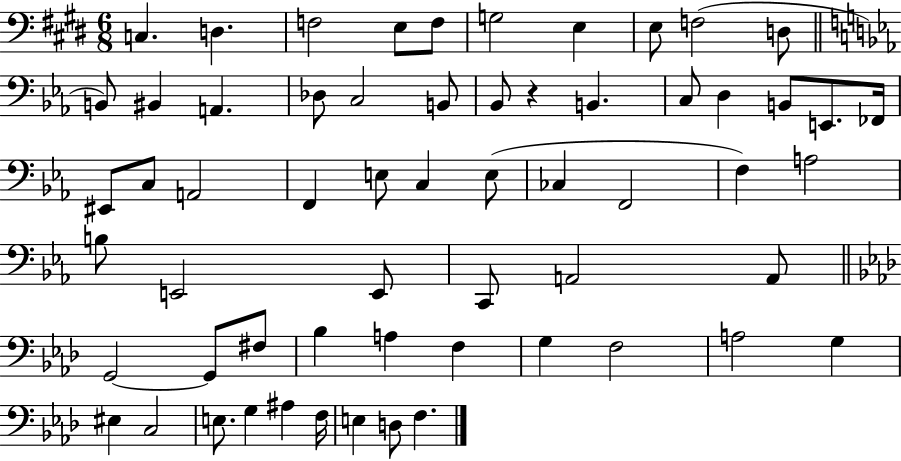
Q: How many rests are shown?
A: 1